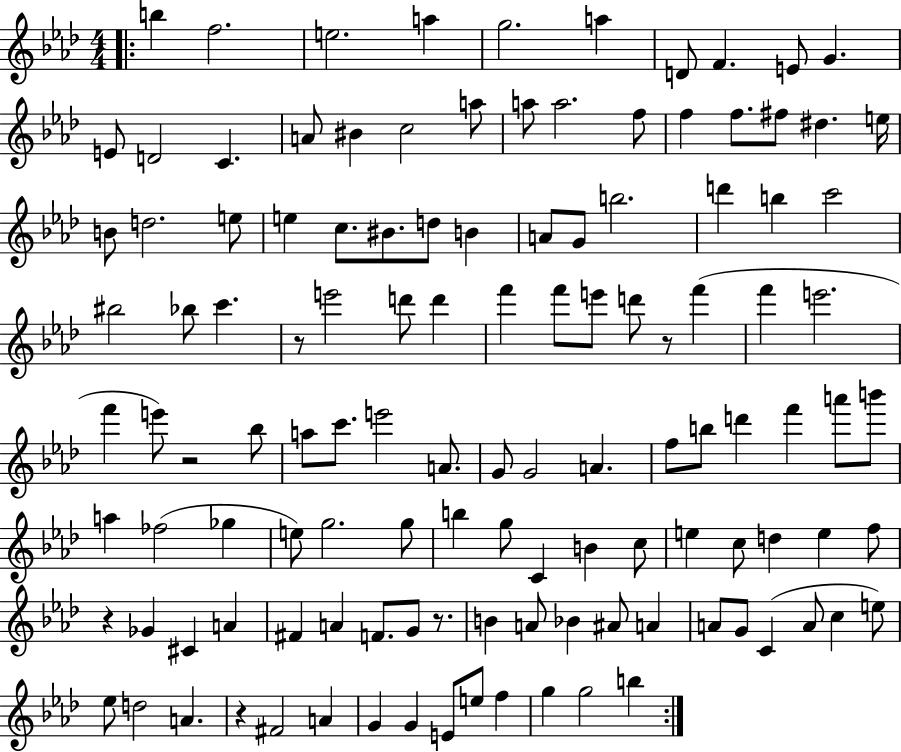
{
  \clef treble
  \numericTimeSignature
  \time 4/4
  \key aes \major
  \repeat volta 2 { \bar ".|:" b''4 f''2. | e''2. a''4 | g''2. a''4 | d'8 f'4. e'8 g'4. | \break e'8 d'2 c'4. | a'8 bis'4 c''2 a''8 | a''8 a''2. f''8 | f''4 f''8. fis''8 dis''4. e''16 | \break b'8 d''2. e''8 | e''4 c''8. bis'8. d''8 b'4 | a'8 g'8 b''2. | d'''4 b''4 c'''2 | \break bis''2 bes''8 c'''4. | r8 e'''2 d'''8 d'''4 | f'''4 f'''8 e'''8 d'''8 r8 f'''4( | f'''4 e'''2. | \break f'''4 e'''8) r2 bes''8 | a''8 c'''8. e'''2 a'8. | g'8 g'2 a'4. | f''8 b''8 d'''4 f'''4 a'''8 b'''8 | \break a''4 fes''2( ges''4 | e''8) g''2. g''8 | b''4 g''8 c'4 b'4 c''8 | e''4 c''8 d''4 e''4 f''8 | \break r4 ges'4 cis'4 a'4 | fis'4 a'4 f'8. g'8 r8. | b'4 a'8 bes'4 ais'8 a'4 | a'8 g'8 c'4( a'8 c''4 e''8) | \break ees''8 d''2 a'4. | r4 fis'2 a'4 | g'4 g'4 e'8 e''8 f''4 | g''4 g''2 b''4 | \break }
}